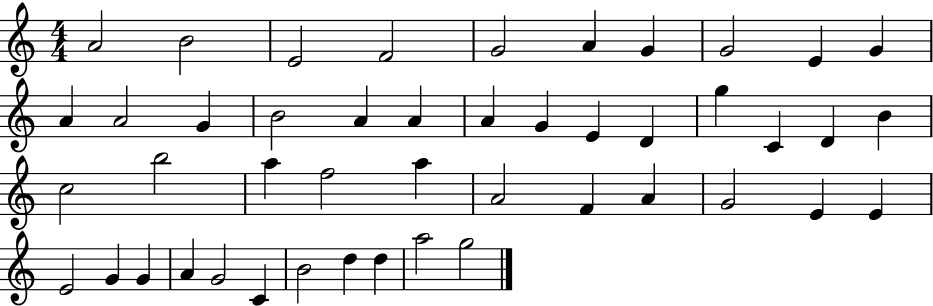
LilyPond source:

{
  \clef treble
  \numericTimeSignature
  \time 4/4
  \key c \major
  a'2 b'2 | e'2 f'2 | g'2 a'4 g'4 | g'2 e'4 g'4 | \break a'4 a'2 g'4 | b'2 a'4 a'4 | a'4 g'4 e'4 d'4 | g''4 c'4 d'4 b'4 | \break c''2 b''2 | a''4 f''2 a''4 | a'2 f'4 a'4 | g'2 e'4 e'4 | \break e'2 g'4 g'4 | a'4 g'2 c'4 | b'2 d''4 d''4 | a''2 g''2 | \break \bar "|."
}